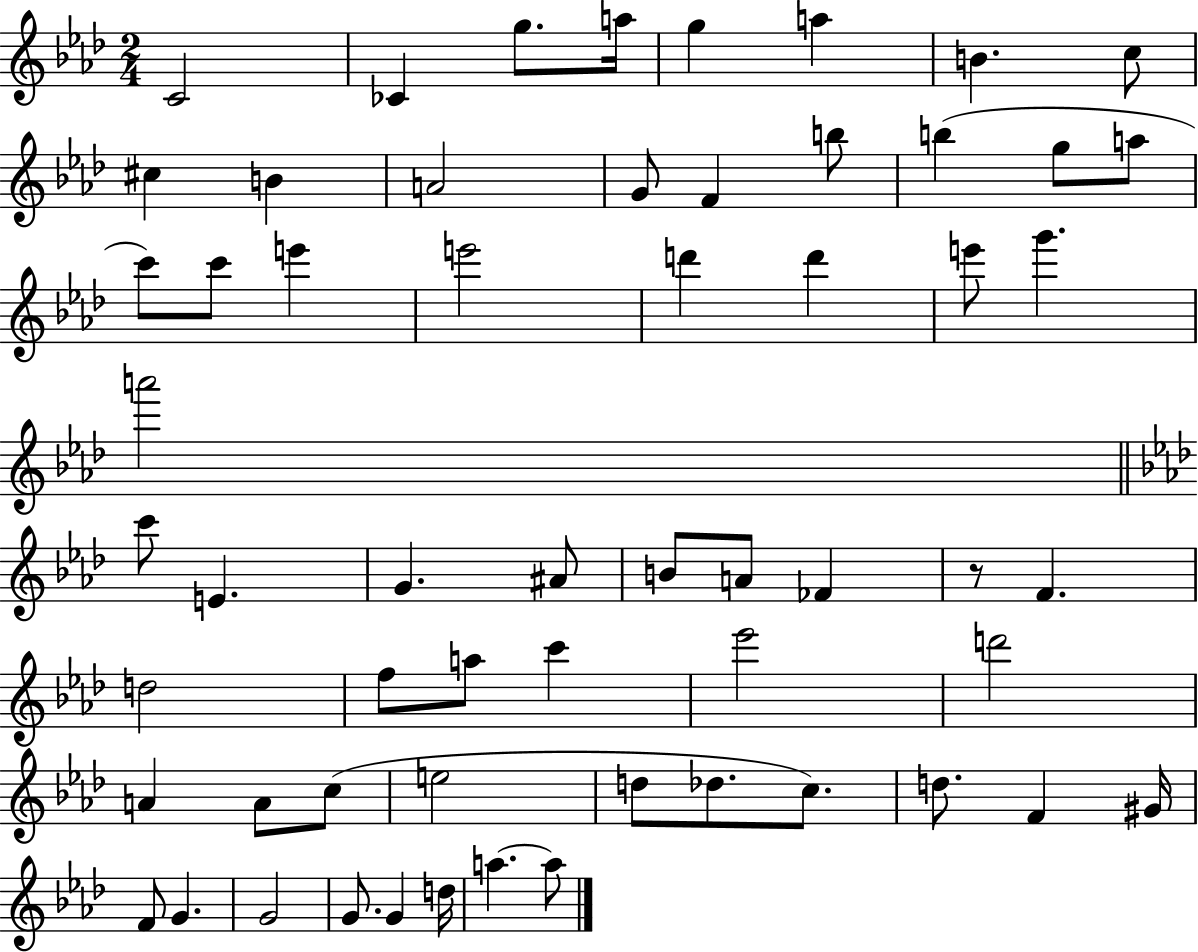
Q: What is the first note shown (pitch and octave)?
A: C4